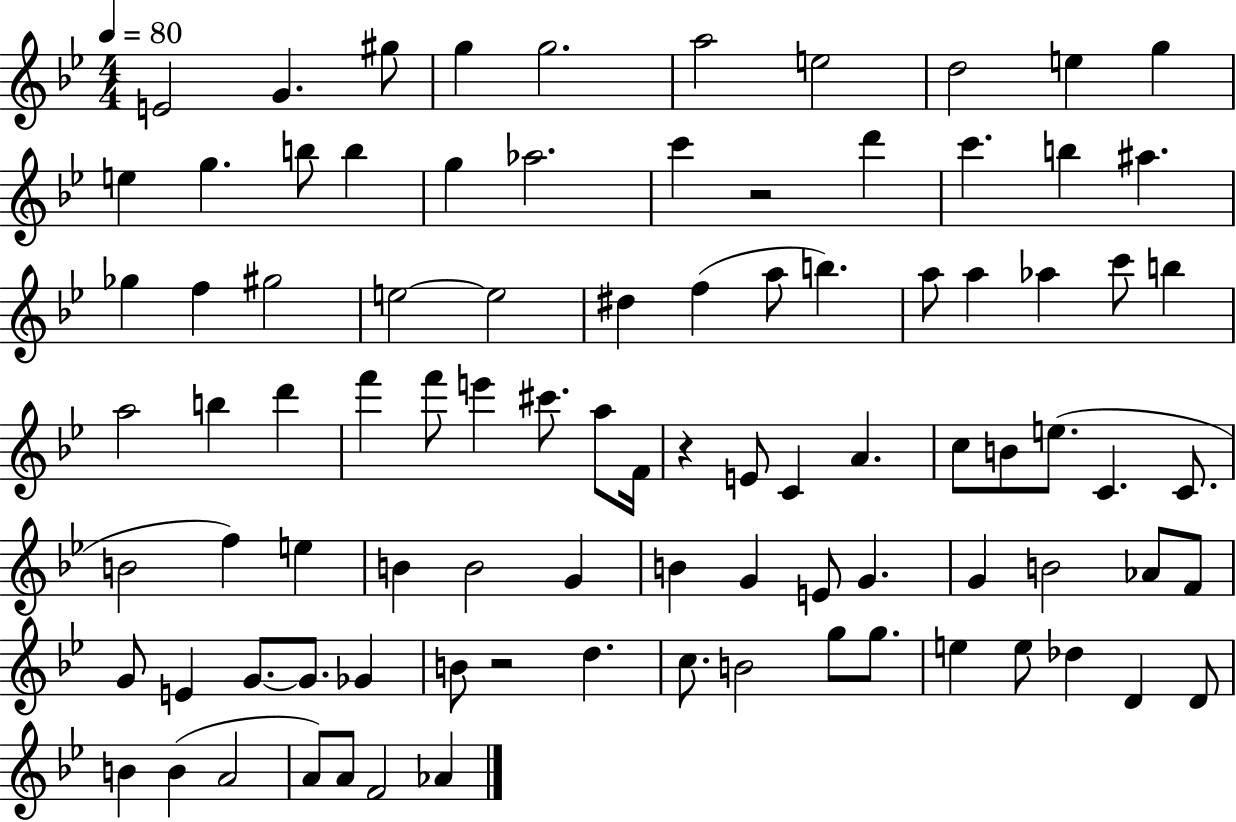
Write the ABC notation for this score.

X:1
T:
M:4/4
L:1/8
Q:1/4=80
K:Bb
=E4 G3 ^g | g2 g6 | a4 =e4 | d4 =e2 g2 |
=e2 g3 =b =b2 | g2 _a6 | c'2 z4 d'2 | c'3 =b2 ^a3 |
_g2 f2 ^g4 | =e4- =e4 | ^d2 (f2 a =b3) | a a2 _a2 c' =b2 |
a4 =b2 d'2 | f'2 f' =e'2 ^c'3/2 a F/2 | z2 =E C2 A3 | c =B (=e3/2 C3 C3/2 |
=B4 f2) =e2 | =B2 =B4 G2 | =B2 G2 =E G3 | G2 =B4 _A F |
G =E2 G3/2- G3/2 _G2 | =B z4 d3 | c3/2 =B4 g g3/2 | =e2 =e _d2 =D2 =D |
=B2 (=B2 A4 | A) A F4 _A2 |]